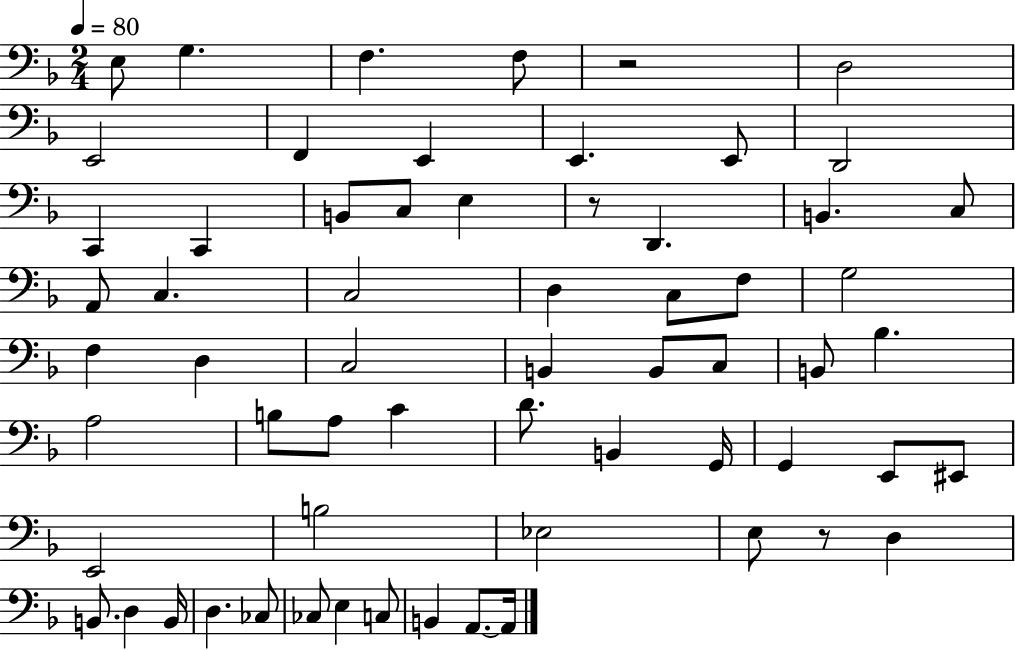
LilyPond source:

{
  \clef bass
  \numericTimeSignature
  \time 2/4
  \key f \major
  \tempo 4 = 80
  e8 g4. | f4. f8 | r2 | d2 | \break e,2 | f,4 e,4 | e,4. e,8 | d,2 | \break c,4 c,4 | b,8 c8 e4 | r8 d,4. | b,4. c8 | \break a,8 c4. | c2 | d4 c8 f8 | g2 | \break f4 d4 | c2 | b,4 b,8 c8 | b,8 bes4. | \break a2 | b8 a8 c'4 | d'8. b,4 g,16 | g,4 e,8 eis,8 | \break e,2 | b2 | ees2 | e8 r8 d4 | \break b,8. d4 b,16 | d4. ces8 | ces8 e4 c8 | b,4 a,8.~ a,16 | \break \bar "|."
}